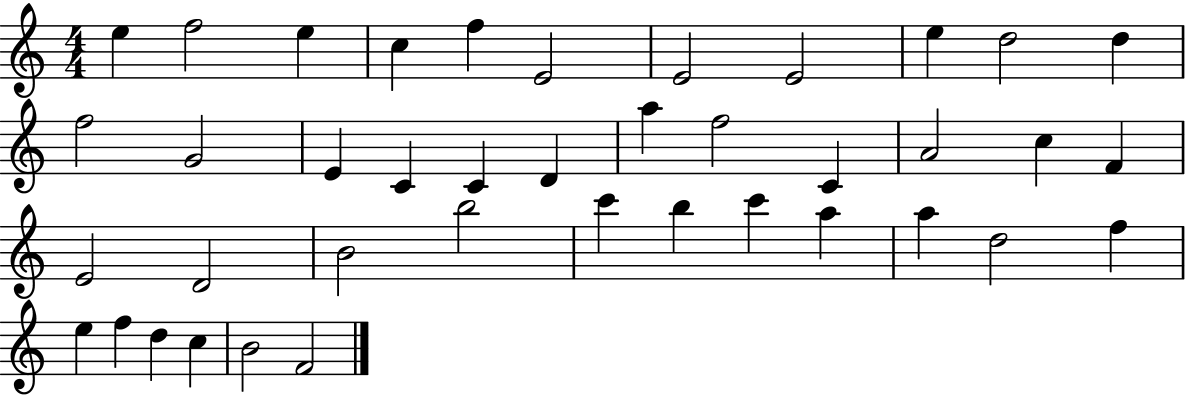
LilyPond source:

{
  \clef treble
  \numericTimeSignature
  \time 4/4
  \key c \major
  e''4 f''2 e''4 | c''4 f''4 e'2 | e'2 e'2 | e''4 d''2 d''4 | \break f''2 g'2 | e'4 c'4 c'4 d'4 | a''4 f''2 c'4 | a'2 c''4 f'4 | \break e'2 d'2 | b'2 b''2 | c'''4 b''4 c'''4 a''4 | a''4 d''2 f''4 | \break e''4 f''4 d''4 c''4 | b'2 f'2 | \bar "|."
}